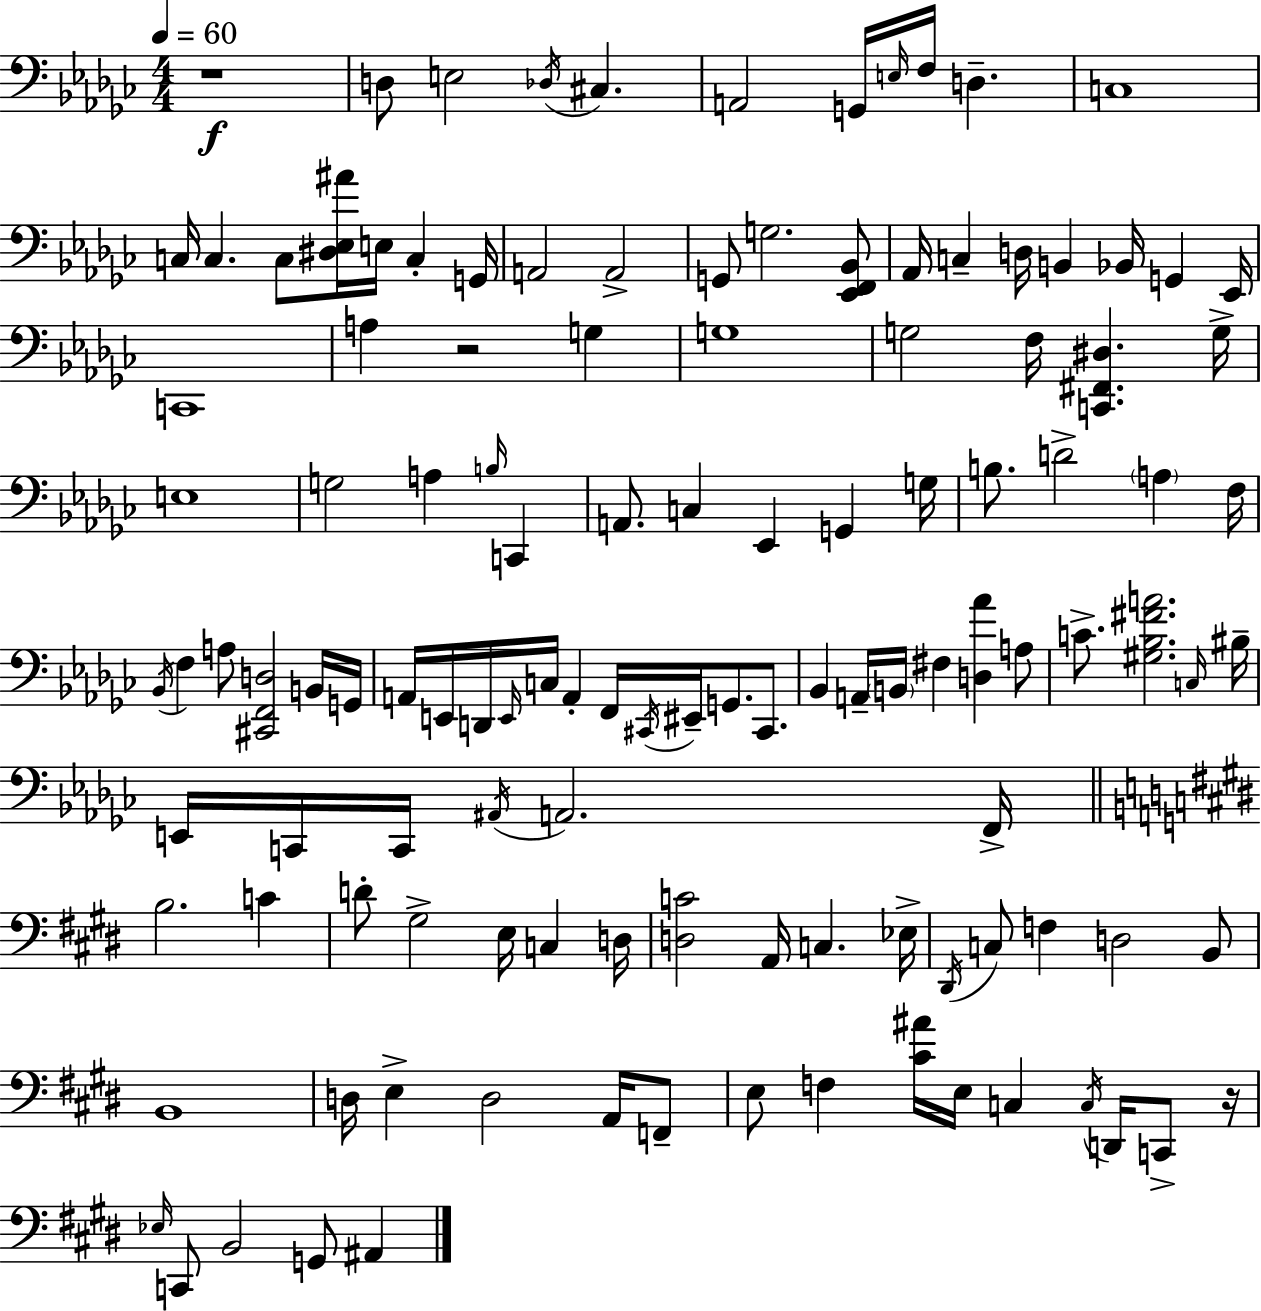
X:1
T:
M:4/4
L:1/8
Q:1/4=60
K:Ebm clef=bass
!f!z8 | =D, =E,4 {/_D,/2} ^C,3 | =A,,4 =G,,/2 {=E,/2} F,/2 !tenuto!=D,3 | =C,8 |
=C,/2 =C,3 =C, [^D,E,^A]/2 =E,/2 .=C,2 =G,,/2 | =A,,4 !accent!=A,,4 | =G,, =G,6 [E,,F,,B,,] | A,,/2 !tenuto!=C,2 =D,/2 =B,,2 _B,,/2 =G,,2 E,,/2 |
=C,,8 | =A,2 z4 =G,2 | =G,8 | =G,4 F,/2 [=C,,^F,,^D,]3 !accent!=G,/2 |
=E,8 | =G,4 =A,2 {=B,/2} =C,,2 | =A,,3/2 =C,2 E,,2 =G,,2 =G,/2 | =B,3/2 !accent!=D4 =A,2 F,/2 |
{/B,,/2} F,2 =A, [^C,,F,,=D,]4 =B,,/2 =G,,/2 | =A,,/2 =E,,/2 =D,,/2 {=E,,/2} =C,/2 .=A,,2 F,,/2 {/^C,,/2} !tenuto!^E,,/2 =G,,3/2 ^C,,3/2 | B,,2 !tenuto!=A,,/2 =B,,/2 ^F,2 [=D,_A]2 =A, | !accent!=C3/2 [^G,B,^F=A]6 {=C,/2} !tenuto!^B,/2 |
=E,,/2 =C,,/2 =C,,/2 {/^A,,/2} =A,,6 !accent!F,,/2 ||
K:E clef=bass
B,6 =C2 | .=D !accent!G,4 E,/2 =C,2 =D,/2 | [=D,=C]4 A,,/2 =C,3 !accent!_E,/2 | {/D,,/2} =C, =F,2 =D,4 B,, |
B,,8 | =D,/2 !accent!E,2 =D,4 A,,/2 !tenuto!=F,, | E, =F,2 [C^A]/2 E,/2 =C,2 {/=C,/2} =D,,/2 !accent!=C,, z/2 | {_E,/2} =C,, B,,4 =G,, ^A,,2 |]